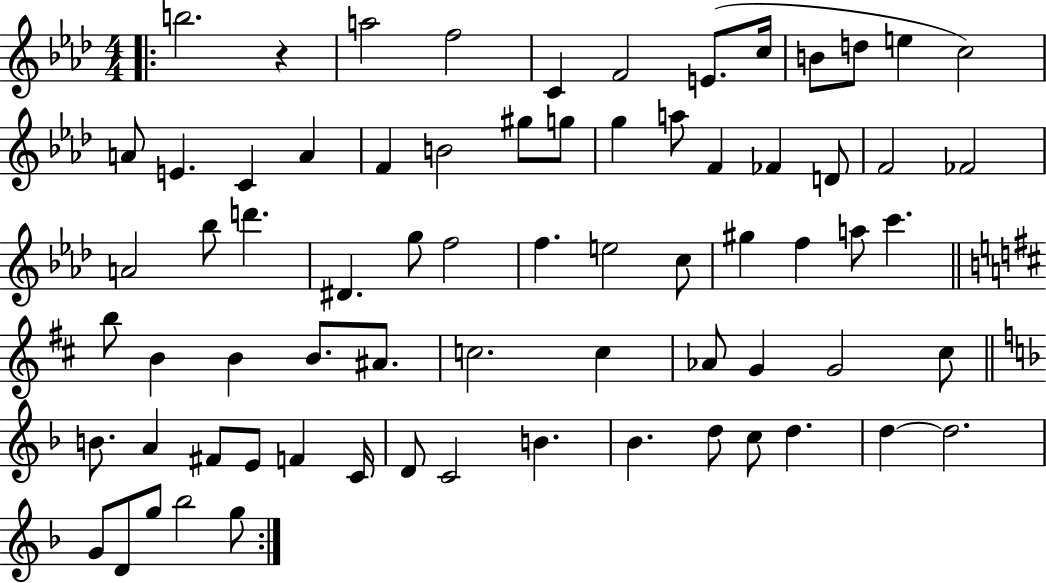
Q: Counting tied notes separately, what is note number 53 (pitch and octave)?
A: F#4